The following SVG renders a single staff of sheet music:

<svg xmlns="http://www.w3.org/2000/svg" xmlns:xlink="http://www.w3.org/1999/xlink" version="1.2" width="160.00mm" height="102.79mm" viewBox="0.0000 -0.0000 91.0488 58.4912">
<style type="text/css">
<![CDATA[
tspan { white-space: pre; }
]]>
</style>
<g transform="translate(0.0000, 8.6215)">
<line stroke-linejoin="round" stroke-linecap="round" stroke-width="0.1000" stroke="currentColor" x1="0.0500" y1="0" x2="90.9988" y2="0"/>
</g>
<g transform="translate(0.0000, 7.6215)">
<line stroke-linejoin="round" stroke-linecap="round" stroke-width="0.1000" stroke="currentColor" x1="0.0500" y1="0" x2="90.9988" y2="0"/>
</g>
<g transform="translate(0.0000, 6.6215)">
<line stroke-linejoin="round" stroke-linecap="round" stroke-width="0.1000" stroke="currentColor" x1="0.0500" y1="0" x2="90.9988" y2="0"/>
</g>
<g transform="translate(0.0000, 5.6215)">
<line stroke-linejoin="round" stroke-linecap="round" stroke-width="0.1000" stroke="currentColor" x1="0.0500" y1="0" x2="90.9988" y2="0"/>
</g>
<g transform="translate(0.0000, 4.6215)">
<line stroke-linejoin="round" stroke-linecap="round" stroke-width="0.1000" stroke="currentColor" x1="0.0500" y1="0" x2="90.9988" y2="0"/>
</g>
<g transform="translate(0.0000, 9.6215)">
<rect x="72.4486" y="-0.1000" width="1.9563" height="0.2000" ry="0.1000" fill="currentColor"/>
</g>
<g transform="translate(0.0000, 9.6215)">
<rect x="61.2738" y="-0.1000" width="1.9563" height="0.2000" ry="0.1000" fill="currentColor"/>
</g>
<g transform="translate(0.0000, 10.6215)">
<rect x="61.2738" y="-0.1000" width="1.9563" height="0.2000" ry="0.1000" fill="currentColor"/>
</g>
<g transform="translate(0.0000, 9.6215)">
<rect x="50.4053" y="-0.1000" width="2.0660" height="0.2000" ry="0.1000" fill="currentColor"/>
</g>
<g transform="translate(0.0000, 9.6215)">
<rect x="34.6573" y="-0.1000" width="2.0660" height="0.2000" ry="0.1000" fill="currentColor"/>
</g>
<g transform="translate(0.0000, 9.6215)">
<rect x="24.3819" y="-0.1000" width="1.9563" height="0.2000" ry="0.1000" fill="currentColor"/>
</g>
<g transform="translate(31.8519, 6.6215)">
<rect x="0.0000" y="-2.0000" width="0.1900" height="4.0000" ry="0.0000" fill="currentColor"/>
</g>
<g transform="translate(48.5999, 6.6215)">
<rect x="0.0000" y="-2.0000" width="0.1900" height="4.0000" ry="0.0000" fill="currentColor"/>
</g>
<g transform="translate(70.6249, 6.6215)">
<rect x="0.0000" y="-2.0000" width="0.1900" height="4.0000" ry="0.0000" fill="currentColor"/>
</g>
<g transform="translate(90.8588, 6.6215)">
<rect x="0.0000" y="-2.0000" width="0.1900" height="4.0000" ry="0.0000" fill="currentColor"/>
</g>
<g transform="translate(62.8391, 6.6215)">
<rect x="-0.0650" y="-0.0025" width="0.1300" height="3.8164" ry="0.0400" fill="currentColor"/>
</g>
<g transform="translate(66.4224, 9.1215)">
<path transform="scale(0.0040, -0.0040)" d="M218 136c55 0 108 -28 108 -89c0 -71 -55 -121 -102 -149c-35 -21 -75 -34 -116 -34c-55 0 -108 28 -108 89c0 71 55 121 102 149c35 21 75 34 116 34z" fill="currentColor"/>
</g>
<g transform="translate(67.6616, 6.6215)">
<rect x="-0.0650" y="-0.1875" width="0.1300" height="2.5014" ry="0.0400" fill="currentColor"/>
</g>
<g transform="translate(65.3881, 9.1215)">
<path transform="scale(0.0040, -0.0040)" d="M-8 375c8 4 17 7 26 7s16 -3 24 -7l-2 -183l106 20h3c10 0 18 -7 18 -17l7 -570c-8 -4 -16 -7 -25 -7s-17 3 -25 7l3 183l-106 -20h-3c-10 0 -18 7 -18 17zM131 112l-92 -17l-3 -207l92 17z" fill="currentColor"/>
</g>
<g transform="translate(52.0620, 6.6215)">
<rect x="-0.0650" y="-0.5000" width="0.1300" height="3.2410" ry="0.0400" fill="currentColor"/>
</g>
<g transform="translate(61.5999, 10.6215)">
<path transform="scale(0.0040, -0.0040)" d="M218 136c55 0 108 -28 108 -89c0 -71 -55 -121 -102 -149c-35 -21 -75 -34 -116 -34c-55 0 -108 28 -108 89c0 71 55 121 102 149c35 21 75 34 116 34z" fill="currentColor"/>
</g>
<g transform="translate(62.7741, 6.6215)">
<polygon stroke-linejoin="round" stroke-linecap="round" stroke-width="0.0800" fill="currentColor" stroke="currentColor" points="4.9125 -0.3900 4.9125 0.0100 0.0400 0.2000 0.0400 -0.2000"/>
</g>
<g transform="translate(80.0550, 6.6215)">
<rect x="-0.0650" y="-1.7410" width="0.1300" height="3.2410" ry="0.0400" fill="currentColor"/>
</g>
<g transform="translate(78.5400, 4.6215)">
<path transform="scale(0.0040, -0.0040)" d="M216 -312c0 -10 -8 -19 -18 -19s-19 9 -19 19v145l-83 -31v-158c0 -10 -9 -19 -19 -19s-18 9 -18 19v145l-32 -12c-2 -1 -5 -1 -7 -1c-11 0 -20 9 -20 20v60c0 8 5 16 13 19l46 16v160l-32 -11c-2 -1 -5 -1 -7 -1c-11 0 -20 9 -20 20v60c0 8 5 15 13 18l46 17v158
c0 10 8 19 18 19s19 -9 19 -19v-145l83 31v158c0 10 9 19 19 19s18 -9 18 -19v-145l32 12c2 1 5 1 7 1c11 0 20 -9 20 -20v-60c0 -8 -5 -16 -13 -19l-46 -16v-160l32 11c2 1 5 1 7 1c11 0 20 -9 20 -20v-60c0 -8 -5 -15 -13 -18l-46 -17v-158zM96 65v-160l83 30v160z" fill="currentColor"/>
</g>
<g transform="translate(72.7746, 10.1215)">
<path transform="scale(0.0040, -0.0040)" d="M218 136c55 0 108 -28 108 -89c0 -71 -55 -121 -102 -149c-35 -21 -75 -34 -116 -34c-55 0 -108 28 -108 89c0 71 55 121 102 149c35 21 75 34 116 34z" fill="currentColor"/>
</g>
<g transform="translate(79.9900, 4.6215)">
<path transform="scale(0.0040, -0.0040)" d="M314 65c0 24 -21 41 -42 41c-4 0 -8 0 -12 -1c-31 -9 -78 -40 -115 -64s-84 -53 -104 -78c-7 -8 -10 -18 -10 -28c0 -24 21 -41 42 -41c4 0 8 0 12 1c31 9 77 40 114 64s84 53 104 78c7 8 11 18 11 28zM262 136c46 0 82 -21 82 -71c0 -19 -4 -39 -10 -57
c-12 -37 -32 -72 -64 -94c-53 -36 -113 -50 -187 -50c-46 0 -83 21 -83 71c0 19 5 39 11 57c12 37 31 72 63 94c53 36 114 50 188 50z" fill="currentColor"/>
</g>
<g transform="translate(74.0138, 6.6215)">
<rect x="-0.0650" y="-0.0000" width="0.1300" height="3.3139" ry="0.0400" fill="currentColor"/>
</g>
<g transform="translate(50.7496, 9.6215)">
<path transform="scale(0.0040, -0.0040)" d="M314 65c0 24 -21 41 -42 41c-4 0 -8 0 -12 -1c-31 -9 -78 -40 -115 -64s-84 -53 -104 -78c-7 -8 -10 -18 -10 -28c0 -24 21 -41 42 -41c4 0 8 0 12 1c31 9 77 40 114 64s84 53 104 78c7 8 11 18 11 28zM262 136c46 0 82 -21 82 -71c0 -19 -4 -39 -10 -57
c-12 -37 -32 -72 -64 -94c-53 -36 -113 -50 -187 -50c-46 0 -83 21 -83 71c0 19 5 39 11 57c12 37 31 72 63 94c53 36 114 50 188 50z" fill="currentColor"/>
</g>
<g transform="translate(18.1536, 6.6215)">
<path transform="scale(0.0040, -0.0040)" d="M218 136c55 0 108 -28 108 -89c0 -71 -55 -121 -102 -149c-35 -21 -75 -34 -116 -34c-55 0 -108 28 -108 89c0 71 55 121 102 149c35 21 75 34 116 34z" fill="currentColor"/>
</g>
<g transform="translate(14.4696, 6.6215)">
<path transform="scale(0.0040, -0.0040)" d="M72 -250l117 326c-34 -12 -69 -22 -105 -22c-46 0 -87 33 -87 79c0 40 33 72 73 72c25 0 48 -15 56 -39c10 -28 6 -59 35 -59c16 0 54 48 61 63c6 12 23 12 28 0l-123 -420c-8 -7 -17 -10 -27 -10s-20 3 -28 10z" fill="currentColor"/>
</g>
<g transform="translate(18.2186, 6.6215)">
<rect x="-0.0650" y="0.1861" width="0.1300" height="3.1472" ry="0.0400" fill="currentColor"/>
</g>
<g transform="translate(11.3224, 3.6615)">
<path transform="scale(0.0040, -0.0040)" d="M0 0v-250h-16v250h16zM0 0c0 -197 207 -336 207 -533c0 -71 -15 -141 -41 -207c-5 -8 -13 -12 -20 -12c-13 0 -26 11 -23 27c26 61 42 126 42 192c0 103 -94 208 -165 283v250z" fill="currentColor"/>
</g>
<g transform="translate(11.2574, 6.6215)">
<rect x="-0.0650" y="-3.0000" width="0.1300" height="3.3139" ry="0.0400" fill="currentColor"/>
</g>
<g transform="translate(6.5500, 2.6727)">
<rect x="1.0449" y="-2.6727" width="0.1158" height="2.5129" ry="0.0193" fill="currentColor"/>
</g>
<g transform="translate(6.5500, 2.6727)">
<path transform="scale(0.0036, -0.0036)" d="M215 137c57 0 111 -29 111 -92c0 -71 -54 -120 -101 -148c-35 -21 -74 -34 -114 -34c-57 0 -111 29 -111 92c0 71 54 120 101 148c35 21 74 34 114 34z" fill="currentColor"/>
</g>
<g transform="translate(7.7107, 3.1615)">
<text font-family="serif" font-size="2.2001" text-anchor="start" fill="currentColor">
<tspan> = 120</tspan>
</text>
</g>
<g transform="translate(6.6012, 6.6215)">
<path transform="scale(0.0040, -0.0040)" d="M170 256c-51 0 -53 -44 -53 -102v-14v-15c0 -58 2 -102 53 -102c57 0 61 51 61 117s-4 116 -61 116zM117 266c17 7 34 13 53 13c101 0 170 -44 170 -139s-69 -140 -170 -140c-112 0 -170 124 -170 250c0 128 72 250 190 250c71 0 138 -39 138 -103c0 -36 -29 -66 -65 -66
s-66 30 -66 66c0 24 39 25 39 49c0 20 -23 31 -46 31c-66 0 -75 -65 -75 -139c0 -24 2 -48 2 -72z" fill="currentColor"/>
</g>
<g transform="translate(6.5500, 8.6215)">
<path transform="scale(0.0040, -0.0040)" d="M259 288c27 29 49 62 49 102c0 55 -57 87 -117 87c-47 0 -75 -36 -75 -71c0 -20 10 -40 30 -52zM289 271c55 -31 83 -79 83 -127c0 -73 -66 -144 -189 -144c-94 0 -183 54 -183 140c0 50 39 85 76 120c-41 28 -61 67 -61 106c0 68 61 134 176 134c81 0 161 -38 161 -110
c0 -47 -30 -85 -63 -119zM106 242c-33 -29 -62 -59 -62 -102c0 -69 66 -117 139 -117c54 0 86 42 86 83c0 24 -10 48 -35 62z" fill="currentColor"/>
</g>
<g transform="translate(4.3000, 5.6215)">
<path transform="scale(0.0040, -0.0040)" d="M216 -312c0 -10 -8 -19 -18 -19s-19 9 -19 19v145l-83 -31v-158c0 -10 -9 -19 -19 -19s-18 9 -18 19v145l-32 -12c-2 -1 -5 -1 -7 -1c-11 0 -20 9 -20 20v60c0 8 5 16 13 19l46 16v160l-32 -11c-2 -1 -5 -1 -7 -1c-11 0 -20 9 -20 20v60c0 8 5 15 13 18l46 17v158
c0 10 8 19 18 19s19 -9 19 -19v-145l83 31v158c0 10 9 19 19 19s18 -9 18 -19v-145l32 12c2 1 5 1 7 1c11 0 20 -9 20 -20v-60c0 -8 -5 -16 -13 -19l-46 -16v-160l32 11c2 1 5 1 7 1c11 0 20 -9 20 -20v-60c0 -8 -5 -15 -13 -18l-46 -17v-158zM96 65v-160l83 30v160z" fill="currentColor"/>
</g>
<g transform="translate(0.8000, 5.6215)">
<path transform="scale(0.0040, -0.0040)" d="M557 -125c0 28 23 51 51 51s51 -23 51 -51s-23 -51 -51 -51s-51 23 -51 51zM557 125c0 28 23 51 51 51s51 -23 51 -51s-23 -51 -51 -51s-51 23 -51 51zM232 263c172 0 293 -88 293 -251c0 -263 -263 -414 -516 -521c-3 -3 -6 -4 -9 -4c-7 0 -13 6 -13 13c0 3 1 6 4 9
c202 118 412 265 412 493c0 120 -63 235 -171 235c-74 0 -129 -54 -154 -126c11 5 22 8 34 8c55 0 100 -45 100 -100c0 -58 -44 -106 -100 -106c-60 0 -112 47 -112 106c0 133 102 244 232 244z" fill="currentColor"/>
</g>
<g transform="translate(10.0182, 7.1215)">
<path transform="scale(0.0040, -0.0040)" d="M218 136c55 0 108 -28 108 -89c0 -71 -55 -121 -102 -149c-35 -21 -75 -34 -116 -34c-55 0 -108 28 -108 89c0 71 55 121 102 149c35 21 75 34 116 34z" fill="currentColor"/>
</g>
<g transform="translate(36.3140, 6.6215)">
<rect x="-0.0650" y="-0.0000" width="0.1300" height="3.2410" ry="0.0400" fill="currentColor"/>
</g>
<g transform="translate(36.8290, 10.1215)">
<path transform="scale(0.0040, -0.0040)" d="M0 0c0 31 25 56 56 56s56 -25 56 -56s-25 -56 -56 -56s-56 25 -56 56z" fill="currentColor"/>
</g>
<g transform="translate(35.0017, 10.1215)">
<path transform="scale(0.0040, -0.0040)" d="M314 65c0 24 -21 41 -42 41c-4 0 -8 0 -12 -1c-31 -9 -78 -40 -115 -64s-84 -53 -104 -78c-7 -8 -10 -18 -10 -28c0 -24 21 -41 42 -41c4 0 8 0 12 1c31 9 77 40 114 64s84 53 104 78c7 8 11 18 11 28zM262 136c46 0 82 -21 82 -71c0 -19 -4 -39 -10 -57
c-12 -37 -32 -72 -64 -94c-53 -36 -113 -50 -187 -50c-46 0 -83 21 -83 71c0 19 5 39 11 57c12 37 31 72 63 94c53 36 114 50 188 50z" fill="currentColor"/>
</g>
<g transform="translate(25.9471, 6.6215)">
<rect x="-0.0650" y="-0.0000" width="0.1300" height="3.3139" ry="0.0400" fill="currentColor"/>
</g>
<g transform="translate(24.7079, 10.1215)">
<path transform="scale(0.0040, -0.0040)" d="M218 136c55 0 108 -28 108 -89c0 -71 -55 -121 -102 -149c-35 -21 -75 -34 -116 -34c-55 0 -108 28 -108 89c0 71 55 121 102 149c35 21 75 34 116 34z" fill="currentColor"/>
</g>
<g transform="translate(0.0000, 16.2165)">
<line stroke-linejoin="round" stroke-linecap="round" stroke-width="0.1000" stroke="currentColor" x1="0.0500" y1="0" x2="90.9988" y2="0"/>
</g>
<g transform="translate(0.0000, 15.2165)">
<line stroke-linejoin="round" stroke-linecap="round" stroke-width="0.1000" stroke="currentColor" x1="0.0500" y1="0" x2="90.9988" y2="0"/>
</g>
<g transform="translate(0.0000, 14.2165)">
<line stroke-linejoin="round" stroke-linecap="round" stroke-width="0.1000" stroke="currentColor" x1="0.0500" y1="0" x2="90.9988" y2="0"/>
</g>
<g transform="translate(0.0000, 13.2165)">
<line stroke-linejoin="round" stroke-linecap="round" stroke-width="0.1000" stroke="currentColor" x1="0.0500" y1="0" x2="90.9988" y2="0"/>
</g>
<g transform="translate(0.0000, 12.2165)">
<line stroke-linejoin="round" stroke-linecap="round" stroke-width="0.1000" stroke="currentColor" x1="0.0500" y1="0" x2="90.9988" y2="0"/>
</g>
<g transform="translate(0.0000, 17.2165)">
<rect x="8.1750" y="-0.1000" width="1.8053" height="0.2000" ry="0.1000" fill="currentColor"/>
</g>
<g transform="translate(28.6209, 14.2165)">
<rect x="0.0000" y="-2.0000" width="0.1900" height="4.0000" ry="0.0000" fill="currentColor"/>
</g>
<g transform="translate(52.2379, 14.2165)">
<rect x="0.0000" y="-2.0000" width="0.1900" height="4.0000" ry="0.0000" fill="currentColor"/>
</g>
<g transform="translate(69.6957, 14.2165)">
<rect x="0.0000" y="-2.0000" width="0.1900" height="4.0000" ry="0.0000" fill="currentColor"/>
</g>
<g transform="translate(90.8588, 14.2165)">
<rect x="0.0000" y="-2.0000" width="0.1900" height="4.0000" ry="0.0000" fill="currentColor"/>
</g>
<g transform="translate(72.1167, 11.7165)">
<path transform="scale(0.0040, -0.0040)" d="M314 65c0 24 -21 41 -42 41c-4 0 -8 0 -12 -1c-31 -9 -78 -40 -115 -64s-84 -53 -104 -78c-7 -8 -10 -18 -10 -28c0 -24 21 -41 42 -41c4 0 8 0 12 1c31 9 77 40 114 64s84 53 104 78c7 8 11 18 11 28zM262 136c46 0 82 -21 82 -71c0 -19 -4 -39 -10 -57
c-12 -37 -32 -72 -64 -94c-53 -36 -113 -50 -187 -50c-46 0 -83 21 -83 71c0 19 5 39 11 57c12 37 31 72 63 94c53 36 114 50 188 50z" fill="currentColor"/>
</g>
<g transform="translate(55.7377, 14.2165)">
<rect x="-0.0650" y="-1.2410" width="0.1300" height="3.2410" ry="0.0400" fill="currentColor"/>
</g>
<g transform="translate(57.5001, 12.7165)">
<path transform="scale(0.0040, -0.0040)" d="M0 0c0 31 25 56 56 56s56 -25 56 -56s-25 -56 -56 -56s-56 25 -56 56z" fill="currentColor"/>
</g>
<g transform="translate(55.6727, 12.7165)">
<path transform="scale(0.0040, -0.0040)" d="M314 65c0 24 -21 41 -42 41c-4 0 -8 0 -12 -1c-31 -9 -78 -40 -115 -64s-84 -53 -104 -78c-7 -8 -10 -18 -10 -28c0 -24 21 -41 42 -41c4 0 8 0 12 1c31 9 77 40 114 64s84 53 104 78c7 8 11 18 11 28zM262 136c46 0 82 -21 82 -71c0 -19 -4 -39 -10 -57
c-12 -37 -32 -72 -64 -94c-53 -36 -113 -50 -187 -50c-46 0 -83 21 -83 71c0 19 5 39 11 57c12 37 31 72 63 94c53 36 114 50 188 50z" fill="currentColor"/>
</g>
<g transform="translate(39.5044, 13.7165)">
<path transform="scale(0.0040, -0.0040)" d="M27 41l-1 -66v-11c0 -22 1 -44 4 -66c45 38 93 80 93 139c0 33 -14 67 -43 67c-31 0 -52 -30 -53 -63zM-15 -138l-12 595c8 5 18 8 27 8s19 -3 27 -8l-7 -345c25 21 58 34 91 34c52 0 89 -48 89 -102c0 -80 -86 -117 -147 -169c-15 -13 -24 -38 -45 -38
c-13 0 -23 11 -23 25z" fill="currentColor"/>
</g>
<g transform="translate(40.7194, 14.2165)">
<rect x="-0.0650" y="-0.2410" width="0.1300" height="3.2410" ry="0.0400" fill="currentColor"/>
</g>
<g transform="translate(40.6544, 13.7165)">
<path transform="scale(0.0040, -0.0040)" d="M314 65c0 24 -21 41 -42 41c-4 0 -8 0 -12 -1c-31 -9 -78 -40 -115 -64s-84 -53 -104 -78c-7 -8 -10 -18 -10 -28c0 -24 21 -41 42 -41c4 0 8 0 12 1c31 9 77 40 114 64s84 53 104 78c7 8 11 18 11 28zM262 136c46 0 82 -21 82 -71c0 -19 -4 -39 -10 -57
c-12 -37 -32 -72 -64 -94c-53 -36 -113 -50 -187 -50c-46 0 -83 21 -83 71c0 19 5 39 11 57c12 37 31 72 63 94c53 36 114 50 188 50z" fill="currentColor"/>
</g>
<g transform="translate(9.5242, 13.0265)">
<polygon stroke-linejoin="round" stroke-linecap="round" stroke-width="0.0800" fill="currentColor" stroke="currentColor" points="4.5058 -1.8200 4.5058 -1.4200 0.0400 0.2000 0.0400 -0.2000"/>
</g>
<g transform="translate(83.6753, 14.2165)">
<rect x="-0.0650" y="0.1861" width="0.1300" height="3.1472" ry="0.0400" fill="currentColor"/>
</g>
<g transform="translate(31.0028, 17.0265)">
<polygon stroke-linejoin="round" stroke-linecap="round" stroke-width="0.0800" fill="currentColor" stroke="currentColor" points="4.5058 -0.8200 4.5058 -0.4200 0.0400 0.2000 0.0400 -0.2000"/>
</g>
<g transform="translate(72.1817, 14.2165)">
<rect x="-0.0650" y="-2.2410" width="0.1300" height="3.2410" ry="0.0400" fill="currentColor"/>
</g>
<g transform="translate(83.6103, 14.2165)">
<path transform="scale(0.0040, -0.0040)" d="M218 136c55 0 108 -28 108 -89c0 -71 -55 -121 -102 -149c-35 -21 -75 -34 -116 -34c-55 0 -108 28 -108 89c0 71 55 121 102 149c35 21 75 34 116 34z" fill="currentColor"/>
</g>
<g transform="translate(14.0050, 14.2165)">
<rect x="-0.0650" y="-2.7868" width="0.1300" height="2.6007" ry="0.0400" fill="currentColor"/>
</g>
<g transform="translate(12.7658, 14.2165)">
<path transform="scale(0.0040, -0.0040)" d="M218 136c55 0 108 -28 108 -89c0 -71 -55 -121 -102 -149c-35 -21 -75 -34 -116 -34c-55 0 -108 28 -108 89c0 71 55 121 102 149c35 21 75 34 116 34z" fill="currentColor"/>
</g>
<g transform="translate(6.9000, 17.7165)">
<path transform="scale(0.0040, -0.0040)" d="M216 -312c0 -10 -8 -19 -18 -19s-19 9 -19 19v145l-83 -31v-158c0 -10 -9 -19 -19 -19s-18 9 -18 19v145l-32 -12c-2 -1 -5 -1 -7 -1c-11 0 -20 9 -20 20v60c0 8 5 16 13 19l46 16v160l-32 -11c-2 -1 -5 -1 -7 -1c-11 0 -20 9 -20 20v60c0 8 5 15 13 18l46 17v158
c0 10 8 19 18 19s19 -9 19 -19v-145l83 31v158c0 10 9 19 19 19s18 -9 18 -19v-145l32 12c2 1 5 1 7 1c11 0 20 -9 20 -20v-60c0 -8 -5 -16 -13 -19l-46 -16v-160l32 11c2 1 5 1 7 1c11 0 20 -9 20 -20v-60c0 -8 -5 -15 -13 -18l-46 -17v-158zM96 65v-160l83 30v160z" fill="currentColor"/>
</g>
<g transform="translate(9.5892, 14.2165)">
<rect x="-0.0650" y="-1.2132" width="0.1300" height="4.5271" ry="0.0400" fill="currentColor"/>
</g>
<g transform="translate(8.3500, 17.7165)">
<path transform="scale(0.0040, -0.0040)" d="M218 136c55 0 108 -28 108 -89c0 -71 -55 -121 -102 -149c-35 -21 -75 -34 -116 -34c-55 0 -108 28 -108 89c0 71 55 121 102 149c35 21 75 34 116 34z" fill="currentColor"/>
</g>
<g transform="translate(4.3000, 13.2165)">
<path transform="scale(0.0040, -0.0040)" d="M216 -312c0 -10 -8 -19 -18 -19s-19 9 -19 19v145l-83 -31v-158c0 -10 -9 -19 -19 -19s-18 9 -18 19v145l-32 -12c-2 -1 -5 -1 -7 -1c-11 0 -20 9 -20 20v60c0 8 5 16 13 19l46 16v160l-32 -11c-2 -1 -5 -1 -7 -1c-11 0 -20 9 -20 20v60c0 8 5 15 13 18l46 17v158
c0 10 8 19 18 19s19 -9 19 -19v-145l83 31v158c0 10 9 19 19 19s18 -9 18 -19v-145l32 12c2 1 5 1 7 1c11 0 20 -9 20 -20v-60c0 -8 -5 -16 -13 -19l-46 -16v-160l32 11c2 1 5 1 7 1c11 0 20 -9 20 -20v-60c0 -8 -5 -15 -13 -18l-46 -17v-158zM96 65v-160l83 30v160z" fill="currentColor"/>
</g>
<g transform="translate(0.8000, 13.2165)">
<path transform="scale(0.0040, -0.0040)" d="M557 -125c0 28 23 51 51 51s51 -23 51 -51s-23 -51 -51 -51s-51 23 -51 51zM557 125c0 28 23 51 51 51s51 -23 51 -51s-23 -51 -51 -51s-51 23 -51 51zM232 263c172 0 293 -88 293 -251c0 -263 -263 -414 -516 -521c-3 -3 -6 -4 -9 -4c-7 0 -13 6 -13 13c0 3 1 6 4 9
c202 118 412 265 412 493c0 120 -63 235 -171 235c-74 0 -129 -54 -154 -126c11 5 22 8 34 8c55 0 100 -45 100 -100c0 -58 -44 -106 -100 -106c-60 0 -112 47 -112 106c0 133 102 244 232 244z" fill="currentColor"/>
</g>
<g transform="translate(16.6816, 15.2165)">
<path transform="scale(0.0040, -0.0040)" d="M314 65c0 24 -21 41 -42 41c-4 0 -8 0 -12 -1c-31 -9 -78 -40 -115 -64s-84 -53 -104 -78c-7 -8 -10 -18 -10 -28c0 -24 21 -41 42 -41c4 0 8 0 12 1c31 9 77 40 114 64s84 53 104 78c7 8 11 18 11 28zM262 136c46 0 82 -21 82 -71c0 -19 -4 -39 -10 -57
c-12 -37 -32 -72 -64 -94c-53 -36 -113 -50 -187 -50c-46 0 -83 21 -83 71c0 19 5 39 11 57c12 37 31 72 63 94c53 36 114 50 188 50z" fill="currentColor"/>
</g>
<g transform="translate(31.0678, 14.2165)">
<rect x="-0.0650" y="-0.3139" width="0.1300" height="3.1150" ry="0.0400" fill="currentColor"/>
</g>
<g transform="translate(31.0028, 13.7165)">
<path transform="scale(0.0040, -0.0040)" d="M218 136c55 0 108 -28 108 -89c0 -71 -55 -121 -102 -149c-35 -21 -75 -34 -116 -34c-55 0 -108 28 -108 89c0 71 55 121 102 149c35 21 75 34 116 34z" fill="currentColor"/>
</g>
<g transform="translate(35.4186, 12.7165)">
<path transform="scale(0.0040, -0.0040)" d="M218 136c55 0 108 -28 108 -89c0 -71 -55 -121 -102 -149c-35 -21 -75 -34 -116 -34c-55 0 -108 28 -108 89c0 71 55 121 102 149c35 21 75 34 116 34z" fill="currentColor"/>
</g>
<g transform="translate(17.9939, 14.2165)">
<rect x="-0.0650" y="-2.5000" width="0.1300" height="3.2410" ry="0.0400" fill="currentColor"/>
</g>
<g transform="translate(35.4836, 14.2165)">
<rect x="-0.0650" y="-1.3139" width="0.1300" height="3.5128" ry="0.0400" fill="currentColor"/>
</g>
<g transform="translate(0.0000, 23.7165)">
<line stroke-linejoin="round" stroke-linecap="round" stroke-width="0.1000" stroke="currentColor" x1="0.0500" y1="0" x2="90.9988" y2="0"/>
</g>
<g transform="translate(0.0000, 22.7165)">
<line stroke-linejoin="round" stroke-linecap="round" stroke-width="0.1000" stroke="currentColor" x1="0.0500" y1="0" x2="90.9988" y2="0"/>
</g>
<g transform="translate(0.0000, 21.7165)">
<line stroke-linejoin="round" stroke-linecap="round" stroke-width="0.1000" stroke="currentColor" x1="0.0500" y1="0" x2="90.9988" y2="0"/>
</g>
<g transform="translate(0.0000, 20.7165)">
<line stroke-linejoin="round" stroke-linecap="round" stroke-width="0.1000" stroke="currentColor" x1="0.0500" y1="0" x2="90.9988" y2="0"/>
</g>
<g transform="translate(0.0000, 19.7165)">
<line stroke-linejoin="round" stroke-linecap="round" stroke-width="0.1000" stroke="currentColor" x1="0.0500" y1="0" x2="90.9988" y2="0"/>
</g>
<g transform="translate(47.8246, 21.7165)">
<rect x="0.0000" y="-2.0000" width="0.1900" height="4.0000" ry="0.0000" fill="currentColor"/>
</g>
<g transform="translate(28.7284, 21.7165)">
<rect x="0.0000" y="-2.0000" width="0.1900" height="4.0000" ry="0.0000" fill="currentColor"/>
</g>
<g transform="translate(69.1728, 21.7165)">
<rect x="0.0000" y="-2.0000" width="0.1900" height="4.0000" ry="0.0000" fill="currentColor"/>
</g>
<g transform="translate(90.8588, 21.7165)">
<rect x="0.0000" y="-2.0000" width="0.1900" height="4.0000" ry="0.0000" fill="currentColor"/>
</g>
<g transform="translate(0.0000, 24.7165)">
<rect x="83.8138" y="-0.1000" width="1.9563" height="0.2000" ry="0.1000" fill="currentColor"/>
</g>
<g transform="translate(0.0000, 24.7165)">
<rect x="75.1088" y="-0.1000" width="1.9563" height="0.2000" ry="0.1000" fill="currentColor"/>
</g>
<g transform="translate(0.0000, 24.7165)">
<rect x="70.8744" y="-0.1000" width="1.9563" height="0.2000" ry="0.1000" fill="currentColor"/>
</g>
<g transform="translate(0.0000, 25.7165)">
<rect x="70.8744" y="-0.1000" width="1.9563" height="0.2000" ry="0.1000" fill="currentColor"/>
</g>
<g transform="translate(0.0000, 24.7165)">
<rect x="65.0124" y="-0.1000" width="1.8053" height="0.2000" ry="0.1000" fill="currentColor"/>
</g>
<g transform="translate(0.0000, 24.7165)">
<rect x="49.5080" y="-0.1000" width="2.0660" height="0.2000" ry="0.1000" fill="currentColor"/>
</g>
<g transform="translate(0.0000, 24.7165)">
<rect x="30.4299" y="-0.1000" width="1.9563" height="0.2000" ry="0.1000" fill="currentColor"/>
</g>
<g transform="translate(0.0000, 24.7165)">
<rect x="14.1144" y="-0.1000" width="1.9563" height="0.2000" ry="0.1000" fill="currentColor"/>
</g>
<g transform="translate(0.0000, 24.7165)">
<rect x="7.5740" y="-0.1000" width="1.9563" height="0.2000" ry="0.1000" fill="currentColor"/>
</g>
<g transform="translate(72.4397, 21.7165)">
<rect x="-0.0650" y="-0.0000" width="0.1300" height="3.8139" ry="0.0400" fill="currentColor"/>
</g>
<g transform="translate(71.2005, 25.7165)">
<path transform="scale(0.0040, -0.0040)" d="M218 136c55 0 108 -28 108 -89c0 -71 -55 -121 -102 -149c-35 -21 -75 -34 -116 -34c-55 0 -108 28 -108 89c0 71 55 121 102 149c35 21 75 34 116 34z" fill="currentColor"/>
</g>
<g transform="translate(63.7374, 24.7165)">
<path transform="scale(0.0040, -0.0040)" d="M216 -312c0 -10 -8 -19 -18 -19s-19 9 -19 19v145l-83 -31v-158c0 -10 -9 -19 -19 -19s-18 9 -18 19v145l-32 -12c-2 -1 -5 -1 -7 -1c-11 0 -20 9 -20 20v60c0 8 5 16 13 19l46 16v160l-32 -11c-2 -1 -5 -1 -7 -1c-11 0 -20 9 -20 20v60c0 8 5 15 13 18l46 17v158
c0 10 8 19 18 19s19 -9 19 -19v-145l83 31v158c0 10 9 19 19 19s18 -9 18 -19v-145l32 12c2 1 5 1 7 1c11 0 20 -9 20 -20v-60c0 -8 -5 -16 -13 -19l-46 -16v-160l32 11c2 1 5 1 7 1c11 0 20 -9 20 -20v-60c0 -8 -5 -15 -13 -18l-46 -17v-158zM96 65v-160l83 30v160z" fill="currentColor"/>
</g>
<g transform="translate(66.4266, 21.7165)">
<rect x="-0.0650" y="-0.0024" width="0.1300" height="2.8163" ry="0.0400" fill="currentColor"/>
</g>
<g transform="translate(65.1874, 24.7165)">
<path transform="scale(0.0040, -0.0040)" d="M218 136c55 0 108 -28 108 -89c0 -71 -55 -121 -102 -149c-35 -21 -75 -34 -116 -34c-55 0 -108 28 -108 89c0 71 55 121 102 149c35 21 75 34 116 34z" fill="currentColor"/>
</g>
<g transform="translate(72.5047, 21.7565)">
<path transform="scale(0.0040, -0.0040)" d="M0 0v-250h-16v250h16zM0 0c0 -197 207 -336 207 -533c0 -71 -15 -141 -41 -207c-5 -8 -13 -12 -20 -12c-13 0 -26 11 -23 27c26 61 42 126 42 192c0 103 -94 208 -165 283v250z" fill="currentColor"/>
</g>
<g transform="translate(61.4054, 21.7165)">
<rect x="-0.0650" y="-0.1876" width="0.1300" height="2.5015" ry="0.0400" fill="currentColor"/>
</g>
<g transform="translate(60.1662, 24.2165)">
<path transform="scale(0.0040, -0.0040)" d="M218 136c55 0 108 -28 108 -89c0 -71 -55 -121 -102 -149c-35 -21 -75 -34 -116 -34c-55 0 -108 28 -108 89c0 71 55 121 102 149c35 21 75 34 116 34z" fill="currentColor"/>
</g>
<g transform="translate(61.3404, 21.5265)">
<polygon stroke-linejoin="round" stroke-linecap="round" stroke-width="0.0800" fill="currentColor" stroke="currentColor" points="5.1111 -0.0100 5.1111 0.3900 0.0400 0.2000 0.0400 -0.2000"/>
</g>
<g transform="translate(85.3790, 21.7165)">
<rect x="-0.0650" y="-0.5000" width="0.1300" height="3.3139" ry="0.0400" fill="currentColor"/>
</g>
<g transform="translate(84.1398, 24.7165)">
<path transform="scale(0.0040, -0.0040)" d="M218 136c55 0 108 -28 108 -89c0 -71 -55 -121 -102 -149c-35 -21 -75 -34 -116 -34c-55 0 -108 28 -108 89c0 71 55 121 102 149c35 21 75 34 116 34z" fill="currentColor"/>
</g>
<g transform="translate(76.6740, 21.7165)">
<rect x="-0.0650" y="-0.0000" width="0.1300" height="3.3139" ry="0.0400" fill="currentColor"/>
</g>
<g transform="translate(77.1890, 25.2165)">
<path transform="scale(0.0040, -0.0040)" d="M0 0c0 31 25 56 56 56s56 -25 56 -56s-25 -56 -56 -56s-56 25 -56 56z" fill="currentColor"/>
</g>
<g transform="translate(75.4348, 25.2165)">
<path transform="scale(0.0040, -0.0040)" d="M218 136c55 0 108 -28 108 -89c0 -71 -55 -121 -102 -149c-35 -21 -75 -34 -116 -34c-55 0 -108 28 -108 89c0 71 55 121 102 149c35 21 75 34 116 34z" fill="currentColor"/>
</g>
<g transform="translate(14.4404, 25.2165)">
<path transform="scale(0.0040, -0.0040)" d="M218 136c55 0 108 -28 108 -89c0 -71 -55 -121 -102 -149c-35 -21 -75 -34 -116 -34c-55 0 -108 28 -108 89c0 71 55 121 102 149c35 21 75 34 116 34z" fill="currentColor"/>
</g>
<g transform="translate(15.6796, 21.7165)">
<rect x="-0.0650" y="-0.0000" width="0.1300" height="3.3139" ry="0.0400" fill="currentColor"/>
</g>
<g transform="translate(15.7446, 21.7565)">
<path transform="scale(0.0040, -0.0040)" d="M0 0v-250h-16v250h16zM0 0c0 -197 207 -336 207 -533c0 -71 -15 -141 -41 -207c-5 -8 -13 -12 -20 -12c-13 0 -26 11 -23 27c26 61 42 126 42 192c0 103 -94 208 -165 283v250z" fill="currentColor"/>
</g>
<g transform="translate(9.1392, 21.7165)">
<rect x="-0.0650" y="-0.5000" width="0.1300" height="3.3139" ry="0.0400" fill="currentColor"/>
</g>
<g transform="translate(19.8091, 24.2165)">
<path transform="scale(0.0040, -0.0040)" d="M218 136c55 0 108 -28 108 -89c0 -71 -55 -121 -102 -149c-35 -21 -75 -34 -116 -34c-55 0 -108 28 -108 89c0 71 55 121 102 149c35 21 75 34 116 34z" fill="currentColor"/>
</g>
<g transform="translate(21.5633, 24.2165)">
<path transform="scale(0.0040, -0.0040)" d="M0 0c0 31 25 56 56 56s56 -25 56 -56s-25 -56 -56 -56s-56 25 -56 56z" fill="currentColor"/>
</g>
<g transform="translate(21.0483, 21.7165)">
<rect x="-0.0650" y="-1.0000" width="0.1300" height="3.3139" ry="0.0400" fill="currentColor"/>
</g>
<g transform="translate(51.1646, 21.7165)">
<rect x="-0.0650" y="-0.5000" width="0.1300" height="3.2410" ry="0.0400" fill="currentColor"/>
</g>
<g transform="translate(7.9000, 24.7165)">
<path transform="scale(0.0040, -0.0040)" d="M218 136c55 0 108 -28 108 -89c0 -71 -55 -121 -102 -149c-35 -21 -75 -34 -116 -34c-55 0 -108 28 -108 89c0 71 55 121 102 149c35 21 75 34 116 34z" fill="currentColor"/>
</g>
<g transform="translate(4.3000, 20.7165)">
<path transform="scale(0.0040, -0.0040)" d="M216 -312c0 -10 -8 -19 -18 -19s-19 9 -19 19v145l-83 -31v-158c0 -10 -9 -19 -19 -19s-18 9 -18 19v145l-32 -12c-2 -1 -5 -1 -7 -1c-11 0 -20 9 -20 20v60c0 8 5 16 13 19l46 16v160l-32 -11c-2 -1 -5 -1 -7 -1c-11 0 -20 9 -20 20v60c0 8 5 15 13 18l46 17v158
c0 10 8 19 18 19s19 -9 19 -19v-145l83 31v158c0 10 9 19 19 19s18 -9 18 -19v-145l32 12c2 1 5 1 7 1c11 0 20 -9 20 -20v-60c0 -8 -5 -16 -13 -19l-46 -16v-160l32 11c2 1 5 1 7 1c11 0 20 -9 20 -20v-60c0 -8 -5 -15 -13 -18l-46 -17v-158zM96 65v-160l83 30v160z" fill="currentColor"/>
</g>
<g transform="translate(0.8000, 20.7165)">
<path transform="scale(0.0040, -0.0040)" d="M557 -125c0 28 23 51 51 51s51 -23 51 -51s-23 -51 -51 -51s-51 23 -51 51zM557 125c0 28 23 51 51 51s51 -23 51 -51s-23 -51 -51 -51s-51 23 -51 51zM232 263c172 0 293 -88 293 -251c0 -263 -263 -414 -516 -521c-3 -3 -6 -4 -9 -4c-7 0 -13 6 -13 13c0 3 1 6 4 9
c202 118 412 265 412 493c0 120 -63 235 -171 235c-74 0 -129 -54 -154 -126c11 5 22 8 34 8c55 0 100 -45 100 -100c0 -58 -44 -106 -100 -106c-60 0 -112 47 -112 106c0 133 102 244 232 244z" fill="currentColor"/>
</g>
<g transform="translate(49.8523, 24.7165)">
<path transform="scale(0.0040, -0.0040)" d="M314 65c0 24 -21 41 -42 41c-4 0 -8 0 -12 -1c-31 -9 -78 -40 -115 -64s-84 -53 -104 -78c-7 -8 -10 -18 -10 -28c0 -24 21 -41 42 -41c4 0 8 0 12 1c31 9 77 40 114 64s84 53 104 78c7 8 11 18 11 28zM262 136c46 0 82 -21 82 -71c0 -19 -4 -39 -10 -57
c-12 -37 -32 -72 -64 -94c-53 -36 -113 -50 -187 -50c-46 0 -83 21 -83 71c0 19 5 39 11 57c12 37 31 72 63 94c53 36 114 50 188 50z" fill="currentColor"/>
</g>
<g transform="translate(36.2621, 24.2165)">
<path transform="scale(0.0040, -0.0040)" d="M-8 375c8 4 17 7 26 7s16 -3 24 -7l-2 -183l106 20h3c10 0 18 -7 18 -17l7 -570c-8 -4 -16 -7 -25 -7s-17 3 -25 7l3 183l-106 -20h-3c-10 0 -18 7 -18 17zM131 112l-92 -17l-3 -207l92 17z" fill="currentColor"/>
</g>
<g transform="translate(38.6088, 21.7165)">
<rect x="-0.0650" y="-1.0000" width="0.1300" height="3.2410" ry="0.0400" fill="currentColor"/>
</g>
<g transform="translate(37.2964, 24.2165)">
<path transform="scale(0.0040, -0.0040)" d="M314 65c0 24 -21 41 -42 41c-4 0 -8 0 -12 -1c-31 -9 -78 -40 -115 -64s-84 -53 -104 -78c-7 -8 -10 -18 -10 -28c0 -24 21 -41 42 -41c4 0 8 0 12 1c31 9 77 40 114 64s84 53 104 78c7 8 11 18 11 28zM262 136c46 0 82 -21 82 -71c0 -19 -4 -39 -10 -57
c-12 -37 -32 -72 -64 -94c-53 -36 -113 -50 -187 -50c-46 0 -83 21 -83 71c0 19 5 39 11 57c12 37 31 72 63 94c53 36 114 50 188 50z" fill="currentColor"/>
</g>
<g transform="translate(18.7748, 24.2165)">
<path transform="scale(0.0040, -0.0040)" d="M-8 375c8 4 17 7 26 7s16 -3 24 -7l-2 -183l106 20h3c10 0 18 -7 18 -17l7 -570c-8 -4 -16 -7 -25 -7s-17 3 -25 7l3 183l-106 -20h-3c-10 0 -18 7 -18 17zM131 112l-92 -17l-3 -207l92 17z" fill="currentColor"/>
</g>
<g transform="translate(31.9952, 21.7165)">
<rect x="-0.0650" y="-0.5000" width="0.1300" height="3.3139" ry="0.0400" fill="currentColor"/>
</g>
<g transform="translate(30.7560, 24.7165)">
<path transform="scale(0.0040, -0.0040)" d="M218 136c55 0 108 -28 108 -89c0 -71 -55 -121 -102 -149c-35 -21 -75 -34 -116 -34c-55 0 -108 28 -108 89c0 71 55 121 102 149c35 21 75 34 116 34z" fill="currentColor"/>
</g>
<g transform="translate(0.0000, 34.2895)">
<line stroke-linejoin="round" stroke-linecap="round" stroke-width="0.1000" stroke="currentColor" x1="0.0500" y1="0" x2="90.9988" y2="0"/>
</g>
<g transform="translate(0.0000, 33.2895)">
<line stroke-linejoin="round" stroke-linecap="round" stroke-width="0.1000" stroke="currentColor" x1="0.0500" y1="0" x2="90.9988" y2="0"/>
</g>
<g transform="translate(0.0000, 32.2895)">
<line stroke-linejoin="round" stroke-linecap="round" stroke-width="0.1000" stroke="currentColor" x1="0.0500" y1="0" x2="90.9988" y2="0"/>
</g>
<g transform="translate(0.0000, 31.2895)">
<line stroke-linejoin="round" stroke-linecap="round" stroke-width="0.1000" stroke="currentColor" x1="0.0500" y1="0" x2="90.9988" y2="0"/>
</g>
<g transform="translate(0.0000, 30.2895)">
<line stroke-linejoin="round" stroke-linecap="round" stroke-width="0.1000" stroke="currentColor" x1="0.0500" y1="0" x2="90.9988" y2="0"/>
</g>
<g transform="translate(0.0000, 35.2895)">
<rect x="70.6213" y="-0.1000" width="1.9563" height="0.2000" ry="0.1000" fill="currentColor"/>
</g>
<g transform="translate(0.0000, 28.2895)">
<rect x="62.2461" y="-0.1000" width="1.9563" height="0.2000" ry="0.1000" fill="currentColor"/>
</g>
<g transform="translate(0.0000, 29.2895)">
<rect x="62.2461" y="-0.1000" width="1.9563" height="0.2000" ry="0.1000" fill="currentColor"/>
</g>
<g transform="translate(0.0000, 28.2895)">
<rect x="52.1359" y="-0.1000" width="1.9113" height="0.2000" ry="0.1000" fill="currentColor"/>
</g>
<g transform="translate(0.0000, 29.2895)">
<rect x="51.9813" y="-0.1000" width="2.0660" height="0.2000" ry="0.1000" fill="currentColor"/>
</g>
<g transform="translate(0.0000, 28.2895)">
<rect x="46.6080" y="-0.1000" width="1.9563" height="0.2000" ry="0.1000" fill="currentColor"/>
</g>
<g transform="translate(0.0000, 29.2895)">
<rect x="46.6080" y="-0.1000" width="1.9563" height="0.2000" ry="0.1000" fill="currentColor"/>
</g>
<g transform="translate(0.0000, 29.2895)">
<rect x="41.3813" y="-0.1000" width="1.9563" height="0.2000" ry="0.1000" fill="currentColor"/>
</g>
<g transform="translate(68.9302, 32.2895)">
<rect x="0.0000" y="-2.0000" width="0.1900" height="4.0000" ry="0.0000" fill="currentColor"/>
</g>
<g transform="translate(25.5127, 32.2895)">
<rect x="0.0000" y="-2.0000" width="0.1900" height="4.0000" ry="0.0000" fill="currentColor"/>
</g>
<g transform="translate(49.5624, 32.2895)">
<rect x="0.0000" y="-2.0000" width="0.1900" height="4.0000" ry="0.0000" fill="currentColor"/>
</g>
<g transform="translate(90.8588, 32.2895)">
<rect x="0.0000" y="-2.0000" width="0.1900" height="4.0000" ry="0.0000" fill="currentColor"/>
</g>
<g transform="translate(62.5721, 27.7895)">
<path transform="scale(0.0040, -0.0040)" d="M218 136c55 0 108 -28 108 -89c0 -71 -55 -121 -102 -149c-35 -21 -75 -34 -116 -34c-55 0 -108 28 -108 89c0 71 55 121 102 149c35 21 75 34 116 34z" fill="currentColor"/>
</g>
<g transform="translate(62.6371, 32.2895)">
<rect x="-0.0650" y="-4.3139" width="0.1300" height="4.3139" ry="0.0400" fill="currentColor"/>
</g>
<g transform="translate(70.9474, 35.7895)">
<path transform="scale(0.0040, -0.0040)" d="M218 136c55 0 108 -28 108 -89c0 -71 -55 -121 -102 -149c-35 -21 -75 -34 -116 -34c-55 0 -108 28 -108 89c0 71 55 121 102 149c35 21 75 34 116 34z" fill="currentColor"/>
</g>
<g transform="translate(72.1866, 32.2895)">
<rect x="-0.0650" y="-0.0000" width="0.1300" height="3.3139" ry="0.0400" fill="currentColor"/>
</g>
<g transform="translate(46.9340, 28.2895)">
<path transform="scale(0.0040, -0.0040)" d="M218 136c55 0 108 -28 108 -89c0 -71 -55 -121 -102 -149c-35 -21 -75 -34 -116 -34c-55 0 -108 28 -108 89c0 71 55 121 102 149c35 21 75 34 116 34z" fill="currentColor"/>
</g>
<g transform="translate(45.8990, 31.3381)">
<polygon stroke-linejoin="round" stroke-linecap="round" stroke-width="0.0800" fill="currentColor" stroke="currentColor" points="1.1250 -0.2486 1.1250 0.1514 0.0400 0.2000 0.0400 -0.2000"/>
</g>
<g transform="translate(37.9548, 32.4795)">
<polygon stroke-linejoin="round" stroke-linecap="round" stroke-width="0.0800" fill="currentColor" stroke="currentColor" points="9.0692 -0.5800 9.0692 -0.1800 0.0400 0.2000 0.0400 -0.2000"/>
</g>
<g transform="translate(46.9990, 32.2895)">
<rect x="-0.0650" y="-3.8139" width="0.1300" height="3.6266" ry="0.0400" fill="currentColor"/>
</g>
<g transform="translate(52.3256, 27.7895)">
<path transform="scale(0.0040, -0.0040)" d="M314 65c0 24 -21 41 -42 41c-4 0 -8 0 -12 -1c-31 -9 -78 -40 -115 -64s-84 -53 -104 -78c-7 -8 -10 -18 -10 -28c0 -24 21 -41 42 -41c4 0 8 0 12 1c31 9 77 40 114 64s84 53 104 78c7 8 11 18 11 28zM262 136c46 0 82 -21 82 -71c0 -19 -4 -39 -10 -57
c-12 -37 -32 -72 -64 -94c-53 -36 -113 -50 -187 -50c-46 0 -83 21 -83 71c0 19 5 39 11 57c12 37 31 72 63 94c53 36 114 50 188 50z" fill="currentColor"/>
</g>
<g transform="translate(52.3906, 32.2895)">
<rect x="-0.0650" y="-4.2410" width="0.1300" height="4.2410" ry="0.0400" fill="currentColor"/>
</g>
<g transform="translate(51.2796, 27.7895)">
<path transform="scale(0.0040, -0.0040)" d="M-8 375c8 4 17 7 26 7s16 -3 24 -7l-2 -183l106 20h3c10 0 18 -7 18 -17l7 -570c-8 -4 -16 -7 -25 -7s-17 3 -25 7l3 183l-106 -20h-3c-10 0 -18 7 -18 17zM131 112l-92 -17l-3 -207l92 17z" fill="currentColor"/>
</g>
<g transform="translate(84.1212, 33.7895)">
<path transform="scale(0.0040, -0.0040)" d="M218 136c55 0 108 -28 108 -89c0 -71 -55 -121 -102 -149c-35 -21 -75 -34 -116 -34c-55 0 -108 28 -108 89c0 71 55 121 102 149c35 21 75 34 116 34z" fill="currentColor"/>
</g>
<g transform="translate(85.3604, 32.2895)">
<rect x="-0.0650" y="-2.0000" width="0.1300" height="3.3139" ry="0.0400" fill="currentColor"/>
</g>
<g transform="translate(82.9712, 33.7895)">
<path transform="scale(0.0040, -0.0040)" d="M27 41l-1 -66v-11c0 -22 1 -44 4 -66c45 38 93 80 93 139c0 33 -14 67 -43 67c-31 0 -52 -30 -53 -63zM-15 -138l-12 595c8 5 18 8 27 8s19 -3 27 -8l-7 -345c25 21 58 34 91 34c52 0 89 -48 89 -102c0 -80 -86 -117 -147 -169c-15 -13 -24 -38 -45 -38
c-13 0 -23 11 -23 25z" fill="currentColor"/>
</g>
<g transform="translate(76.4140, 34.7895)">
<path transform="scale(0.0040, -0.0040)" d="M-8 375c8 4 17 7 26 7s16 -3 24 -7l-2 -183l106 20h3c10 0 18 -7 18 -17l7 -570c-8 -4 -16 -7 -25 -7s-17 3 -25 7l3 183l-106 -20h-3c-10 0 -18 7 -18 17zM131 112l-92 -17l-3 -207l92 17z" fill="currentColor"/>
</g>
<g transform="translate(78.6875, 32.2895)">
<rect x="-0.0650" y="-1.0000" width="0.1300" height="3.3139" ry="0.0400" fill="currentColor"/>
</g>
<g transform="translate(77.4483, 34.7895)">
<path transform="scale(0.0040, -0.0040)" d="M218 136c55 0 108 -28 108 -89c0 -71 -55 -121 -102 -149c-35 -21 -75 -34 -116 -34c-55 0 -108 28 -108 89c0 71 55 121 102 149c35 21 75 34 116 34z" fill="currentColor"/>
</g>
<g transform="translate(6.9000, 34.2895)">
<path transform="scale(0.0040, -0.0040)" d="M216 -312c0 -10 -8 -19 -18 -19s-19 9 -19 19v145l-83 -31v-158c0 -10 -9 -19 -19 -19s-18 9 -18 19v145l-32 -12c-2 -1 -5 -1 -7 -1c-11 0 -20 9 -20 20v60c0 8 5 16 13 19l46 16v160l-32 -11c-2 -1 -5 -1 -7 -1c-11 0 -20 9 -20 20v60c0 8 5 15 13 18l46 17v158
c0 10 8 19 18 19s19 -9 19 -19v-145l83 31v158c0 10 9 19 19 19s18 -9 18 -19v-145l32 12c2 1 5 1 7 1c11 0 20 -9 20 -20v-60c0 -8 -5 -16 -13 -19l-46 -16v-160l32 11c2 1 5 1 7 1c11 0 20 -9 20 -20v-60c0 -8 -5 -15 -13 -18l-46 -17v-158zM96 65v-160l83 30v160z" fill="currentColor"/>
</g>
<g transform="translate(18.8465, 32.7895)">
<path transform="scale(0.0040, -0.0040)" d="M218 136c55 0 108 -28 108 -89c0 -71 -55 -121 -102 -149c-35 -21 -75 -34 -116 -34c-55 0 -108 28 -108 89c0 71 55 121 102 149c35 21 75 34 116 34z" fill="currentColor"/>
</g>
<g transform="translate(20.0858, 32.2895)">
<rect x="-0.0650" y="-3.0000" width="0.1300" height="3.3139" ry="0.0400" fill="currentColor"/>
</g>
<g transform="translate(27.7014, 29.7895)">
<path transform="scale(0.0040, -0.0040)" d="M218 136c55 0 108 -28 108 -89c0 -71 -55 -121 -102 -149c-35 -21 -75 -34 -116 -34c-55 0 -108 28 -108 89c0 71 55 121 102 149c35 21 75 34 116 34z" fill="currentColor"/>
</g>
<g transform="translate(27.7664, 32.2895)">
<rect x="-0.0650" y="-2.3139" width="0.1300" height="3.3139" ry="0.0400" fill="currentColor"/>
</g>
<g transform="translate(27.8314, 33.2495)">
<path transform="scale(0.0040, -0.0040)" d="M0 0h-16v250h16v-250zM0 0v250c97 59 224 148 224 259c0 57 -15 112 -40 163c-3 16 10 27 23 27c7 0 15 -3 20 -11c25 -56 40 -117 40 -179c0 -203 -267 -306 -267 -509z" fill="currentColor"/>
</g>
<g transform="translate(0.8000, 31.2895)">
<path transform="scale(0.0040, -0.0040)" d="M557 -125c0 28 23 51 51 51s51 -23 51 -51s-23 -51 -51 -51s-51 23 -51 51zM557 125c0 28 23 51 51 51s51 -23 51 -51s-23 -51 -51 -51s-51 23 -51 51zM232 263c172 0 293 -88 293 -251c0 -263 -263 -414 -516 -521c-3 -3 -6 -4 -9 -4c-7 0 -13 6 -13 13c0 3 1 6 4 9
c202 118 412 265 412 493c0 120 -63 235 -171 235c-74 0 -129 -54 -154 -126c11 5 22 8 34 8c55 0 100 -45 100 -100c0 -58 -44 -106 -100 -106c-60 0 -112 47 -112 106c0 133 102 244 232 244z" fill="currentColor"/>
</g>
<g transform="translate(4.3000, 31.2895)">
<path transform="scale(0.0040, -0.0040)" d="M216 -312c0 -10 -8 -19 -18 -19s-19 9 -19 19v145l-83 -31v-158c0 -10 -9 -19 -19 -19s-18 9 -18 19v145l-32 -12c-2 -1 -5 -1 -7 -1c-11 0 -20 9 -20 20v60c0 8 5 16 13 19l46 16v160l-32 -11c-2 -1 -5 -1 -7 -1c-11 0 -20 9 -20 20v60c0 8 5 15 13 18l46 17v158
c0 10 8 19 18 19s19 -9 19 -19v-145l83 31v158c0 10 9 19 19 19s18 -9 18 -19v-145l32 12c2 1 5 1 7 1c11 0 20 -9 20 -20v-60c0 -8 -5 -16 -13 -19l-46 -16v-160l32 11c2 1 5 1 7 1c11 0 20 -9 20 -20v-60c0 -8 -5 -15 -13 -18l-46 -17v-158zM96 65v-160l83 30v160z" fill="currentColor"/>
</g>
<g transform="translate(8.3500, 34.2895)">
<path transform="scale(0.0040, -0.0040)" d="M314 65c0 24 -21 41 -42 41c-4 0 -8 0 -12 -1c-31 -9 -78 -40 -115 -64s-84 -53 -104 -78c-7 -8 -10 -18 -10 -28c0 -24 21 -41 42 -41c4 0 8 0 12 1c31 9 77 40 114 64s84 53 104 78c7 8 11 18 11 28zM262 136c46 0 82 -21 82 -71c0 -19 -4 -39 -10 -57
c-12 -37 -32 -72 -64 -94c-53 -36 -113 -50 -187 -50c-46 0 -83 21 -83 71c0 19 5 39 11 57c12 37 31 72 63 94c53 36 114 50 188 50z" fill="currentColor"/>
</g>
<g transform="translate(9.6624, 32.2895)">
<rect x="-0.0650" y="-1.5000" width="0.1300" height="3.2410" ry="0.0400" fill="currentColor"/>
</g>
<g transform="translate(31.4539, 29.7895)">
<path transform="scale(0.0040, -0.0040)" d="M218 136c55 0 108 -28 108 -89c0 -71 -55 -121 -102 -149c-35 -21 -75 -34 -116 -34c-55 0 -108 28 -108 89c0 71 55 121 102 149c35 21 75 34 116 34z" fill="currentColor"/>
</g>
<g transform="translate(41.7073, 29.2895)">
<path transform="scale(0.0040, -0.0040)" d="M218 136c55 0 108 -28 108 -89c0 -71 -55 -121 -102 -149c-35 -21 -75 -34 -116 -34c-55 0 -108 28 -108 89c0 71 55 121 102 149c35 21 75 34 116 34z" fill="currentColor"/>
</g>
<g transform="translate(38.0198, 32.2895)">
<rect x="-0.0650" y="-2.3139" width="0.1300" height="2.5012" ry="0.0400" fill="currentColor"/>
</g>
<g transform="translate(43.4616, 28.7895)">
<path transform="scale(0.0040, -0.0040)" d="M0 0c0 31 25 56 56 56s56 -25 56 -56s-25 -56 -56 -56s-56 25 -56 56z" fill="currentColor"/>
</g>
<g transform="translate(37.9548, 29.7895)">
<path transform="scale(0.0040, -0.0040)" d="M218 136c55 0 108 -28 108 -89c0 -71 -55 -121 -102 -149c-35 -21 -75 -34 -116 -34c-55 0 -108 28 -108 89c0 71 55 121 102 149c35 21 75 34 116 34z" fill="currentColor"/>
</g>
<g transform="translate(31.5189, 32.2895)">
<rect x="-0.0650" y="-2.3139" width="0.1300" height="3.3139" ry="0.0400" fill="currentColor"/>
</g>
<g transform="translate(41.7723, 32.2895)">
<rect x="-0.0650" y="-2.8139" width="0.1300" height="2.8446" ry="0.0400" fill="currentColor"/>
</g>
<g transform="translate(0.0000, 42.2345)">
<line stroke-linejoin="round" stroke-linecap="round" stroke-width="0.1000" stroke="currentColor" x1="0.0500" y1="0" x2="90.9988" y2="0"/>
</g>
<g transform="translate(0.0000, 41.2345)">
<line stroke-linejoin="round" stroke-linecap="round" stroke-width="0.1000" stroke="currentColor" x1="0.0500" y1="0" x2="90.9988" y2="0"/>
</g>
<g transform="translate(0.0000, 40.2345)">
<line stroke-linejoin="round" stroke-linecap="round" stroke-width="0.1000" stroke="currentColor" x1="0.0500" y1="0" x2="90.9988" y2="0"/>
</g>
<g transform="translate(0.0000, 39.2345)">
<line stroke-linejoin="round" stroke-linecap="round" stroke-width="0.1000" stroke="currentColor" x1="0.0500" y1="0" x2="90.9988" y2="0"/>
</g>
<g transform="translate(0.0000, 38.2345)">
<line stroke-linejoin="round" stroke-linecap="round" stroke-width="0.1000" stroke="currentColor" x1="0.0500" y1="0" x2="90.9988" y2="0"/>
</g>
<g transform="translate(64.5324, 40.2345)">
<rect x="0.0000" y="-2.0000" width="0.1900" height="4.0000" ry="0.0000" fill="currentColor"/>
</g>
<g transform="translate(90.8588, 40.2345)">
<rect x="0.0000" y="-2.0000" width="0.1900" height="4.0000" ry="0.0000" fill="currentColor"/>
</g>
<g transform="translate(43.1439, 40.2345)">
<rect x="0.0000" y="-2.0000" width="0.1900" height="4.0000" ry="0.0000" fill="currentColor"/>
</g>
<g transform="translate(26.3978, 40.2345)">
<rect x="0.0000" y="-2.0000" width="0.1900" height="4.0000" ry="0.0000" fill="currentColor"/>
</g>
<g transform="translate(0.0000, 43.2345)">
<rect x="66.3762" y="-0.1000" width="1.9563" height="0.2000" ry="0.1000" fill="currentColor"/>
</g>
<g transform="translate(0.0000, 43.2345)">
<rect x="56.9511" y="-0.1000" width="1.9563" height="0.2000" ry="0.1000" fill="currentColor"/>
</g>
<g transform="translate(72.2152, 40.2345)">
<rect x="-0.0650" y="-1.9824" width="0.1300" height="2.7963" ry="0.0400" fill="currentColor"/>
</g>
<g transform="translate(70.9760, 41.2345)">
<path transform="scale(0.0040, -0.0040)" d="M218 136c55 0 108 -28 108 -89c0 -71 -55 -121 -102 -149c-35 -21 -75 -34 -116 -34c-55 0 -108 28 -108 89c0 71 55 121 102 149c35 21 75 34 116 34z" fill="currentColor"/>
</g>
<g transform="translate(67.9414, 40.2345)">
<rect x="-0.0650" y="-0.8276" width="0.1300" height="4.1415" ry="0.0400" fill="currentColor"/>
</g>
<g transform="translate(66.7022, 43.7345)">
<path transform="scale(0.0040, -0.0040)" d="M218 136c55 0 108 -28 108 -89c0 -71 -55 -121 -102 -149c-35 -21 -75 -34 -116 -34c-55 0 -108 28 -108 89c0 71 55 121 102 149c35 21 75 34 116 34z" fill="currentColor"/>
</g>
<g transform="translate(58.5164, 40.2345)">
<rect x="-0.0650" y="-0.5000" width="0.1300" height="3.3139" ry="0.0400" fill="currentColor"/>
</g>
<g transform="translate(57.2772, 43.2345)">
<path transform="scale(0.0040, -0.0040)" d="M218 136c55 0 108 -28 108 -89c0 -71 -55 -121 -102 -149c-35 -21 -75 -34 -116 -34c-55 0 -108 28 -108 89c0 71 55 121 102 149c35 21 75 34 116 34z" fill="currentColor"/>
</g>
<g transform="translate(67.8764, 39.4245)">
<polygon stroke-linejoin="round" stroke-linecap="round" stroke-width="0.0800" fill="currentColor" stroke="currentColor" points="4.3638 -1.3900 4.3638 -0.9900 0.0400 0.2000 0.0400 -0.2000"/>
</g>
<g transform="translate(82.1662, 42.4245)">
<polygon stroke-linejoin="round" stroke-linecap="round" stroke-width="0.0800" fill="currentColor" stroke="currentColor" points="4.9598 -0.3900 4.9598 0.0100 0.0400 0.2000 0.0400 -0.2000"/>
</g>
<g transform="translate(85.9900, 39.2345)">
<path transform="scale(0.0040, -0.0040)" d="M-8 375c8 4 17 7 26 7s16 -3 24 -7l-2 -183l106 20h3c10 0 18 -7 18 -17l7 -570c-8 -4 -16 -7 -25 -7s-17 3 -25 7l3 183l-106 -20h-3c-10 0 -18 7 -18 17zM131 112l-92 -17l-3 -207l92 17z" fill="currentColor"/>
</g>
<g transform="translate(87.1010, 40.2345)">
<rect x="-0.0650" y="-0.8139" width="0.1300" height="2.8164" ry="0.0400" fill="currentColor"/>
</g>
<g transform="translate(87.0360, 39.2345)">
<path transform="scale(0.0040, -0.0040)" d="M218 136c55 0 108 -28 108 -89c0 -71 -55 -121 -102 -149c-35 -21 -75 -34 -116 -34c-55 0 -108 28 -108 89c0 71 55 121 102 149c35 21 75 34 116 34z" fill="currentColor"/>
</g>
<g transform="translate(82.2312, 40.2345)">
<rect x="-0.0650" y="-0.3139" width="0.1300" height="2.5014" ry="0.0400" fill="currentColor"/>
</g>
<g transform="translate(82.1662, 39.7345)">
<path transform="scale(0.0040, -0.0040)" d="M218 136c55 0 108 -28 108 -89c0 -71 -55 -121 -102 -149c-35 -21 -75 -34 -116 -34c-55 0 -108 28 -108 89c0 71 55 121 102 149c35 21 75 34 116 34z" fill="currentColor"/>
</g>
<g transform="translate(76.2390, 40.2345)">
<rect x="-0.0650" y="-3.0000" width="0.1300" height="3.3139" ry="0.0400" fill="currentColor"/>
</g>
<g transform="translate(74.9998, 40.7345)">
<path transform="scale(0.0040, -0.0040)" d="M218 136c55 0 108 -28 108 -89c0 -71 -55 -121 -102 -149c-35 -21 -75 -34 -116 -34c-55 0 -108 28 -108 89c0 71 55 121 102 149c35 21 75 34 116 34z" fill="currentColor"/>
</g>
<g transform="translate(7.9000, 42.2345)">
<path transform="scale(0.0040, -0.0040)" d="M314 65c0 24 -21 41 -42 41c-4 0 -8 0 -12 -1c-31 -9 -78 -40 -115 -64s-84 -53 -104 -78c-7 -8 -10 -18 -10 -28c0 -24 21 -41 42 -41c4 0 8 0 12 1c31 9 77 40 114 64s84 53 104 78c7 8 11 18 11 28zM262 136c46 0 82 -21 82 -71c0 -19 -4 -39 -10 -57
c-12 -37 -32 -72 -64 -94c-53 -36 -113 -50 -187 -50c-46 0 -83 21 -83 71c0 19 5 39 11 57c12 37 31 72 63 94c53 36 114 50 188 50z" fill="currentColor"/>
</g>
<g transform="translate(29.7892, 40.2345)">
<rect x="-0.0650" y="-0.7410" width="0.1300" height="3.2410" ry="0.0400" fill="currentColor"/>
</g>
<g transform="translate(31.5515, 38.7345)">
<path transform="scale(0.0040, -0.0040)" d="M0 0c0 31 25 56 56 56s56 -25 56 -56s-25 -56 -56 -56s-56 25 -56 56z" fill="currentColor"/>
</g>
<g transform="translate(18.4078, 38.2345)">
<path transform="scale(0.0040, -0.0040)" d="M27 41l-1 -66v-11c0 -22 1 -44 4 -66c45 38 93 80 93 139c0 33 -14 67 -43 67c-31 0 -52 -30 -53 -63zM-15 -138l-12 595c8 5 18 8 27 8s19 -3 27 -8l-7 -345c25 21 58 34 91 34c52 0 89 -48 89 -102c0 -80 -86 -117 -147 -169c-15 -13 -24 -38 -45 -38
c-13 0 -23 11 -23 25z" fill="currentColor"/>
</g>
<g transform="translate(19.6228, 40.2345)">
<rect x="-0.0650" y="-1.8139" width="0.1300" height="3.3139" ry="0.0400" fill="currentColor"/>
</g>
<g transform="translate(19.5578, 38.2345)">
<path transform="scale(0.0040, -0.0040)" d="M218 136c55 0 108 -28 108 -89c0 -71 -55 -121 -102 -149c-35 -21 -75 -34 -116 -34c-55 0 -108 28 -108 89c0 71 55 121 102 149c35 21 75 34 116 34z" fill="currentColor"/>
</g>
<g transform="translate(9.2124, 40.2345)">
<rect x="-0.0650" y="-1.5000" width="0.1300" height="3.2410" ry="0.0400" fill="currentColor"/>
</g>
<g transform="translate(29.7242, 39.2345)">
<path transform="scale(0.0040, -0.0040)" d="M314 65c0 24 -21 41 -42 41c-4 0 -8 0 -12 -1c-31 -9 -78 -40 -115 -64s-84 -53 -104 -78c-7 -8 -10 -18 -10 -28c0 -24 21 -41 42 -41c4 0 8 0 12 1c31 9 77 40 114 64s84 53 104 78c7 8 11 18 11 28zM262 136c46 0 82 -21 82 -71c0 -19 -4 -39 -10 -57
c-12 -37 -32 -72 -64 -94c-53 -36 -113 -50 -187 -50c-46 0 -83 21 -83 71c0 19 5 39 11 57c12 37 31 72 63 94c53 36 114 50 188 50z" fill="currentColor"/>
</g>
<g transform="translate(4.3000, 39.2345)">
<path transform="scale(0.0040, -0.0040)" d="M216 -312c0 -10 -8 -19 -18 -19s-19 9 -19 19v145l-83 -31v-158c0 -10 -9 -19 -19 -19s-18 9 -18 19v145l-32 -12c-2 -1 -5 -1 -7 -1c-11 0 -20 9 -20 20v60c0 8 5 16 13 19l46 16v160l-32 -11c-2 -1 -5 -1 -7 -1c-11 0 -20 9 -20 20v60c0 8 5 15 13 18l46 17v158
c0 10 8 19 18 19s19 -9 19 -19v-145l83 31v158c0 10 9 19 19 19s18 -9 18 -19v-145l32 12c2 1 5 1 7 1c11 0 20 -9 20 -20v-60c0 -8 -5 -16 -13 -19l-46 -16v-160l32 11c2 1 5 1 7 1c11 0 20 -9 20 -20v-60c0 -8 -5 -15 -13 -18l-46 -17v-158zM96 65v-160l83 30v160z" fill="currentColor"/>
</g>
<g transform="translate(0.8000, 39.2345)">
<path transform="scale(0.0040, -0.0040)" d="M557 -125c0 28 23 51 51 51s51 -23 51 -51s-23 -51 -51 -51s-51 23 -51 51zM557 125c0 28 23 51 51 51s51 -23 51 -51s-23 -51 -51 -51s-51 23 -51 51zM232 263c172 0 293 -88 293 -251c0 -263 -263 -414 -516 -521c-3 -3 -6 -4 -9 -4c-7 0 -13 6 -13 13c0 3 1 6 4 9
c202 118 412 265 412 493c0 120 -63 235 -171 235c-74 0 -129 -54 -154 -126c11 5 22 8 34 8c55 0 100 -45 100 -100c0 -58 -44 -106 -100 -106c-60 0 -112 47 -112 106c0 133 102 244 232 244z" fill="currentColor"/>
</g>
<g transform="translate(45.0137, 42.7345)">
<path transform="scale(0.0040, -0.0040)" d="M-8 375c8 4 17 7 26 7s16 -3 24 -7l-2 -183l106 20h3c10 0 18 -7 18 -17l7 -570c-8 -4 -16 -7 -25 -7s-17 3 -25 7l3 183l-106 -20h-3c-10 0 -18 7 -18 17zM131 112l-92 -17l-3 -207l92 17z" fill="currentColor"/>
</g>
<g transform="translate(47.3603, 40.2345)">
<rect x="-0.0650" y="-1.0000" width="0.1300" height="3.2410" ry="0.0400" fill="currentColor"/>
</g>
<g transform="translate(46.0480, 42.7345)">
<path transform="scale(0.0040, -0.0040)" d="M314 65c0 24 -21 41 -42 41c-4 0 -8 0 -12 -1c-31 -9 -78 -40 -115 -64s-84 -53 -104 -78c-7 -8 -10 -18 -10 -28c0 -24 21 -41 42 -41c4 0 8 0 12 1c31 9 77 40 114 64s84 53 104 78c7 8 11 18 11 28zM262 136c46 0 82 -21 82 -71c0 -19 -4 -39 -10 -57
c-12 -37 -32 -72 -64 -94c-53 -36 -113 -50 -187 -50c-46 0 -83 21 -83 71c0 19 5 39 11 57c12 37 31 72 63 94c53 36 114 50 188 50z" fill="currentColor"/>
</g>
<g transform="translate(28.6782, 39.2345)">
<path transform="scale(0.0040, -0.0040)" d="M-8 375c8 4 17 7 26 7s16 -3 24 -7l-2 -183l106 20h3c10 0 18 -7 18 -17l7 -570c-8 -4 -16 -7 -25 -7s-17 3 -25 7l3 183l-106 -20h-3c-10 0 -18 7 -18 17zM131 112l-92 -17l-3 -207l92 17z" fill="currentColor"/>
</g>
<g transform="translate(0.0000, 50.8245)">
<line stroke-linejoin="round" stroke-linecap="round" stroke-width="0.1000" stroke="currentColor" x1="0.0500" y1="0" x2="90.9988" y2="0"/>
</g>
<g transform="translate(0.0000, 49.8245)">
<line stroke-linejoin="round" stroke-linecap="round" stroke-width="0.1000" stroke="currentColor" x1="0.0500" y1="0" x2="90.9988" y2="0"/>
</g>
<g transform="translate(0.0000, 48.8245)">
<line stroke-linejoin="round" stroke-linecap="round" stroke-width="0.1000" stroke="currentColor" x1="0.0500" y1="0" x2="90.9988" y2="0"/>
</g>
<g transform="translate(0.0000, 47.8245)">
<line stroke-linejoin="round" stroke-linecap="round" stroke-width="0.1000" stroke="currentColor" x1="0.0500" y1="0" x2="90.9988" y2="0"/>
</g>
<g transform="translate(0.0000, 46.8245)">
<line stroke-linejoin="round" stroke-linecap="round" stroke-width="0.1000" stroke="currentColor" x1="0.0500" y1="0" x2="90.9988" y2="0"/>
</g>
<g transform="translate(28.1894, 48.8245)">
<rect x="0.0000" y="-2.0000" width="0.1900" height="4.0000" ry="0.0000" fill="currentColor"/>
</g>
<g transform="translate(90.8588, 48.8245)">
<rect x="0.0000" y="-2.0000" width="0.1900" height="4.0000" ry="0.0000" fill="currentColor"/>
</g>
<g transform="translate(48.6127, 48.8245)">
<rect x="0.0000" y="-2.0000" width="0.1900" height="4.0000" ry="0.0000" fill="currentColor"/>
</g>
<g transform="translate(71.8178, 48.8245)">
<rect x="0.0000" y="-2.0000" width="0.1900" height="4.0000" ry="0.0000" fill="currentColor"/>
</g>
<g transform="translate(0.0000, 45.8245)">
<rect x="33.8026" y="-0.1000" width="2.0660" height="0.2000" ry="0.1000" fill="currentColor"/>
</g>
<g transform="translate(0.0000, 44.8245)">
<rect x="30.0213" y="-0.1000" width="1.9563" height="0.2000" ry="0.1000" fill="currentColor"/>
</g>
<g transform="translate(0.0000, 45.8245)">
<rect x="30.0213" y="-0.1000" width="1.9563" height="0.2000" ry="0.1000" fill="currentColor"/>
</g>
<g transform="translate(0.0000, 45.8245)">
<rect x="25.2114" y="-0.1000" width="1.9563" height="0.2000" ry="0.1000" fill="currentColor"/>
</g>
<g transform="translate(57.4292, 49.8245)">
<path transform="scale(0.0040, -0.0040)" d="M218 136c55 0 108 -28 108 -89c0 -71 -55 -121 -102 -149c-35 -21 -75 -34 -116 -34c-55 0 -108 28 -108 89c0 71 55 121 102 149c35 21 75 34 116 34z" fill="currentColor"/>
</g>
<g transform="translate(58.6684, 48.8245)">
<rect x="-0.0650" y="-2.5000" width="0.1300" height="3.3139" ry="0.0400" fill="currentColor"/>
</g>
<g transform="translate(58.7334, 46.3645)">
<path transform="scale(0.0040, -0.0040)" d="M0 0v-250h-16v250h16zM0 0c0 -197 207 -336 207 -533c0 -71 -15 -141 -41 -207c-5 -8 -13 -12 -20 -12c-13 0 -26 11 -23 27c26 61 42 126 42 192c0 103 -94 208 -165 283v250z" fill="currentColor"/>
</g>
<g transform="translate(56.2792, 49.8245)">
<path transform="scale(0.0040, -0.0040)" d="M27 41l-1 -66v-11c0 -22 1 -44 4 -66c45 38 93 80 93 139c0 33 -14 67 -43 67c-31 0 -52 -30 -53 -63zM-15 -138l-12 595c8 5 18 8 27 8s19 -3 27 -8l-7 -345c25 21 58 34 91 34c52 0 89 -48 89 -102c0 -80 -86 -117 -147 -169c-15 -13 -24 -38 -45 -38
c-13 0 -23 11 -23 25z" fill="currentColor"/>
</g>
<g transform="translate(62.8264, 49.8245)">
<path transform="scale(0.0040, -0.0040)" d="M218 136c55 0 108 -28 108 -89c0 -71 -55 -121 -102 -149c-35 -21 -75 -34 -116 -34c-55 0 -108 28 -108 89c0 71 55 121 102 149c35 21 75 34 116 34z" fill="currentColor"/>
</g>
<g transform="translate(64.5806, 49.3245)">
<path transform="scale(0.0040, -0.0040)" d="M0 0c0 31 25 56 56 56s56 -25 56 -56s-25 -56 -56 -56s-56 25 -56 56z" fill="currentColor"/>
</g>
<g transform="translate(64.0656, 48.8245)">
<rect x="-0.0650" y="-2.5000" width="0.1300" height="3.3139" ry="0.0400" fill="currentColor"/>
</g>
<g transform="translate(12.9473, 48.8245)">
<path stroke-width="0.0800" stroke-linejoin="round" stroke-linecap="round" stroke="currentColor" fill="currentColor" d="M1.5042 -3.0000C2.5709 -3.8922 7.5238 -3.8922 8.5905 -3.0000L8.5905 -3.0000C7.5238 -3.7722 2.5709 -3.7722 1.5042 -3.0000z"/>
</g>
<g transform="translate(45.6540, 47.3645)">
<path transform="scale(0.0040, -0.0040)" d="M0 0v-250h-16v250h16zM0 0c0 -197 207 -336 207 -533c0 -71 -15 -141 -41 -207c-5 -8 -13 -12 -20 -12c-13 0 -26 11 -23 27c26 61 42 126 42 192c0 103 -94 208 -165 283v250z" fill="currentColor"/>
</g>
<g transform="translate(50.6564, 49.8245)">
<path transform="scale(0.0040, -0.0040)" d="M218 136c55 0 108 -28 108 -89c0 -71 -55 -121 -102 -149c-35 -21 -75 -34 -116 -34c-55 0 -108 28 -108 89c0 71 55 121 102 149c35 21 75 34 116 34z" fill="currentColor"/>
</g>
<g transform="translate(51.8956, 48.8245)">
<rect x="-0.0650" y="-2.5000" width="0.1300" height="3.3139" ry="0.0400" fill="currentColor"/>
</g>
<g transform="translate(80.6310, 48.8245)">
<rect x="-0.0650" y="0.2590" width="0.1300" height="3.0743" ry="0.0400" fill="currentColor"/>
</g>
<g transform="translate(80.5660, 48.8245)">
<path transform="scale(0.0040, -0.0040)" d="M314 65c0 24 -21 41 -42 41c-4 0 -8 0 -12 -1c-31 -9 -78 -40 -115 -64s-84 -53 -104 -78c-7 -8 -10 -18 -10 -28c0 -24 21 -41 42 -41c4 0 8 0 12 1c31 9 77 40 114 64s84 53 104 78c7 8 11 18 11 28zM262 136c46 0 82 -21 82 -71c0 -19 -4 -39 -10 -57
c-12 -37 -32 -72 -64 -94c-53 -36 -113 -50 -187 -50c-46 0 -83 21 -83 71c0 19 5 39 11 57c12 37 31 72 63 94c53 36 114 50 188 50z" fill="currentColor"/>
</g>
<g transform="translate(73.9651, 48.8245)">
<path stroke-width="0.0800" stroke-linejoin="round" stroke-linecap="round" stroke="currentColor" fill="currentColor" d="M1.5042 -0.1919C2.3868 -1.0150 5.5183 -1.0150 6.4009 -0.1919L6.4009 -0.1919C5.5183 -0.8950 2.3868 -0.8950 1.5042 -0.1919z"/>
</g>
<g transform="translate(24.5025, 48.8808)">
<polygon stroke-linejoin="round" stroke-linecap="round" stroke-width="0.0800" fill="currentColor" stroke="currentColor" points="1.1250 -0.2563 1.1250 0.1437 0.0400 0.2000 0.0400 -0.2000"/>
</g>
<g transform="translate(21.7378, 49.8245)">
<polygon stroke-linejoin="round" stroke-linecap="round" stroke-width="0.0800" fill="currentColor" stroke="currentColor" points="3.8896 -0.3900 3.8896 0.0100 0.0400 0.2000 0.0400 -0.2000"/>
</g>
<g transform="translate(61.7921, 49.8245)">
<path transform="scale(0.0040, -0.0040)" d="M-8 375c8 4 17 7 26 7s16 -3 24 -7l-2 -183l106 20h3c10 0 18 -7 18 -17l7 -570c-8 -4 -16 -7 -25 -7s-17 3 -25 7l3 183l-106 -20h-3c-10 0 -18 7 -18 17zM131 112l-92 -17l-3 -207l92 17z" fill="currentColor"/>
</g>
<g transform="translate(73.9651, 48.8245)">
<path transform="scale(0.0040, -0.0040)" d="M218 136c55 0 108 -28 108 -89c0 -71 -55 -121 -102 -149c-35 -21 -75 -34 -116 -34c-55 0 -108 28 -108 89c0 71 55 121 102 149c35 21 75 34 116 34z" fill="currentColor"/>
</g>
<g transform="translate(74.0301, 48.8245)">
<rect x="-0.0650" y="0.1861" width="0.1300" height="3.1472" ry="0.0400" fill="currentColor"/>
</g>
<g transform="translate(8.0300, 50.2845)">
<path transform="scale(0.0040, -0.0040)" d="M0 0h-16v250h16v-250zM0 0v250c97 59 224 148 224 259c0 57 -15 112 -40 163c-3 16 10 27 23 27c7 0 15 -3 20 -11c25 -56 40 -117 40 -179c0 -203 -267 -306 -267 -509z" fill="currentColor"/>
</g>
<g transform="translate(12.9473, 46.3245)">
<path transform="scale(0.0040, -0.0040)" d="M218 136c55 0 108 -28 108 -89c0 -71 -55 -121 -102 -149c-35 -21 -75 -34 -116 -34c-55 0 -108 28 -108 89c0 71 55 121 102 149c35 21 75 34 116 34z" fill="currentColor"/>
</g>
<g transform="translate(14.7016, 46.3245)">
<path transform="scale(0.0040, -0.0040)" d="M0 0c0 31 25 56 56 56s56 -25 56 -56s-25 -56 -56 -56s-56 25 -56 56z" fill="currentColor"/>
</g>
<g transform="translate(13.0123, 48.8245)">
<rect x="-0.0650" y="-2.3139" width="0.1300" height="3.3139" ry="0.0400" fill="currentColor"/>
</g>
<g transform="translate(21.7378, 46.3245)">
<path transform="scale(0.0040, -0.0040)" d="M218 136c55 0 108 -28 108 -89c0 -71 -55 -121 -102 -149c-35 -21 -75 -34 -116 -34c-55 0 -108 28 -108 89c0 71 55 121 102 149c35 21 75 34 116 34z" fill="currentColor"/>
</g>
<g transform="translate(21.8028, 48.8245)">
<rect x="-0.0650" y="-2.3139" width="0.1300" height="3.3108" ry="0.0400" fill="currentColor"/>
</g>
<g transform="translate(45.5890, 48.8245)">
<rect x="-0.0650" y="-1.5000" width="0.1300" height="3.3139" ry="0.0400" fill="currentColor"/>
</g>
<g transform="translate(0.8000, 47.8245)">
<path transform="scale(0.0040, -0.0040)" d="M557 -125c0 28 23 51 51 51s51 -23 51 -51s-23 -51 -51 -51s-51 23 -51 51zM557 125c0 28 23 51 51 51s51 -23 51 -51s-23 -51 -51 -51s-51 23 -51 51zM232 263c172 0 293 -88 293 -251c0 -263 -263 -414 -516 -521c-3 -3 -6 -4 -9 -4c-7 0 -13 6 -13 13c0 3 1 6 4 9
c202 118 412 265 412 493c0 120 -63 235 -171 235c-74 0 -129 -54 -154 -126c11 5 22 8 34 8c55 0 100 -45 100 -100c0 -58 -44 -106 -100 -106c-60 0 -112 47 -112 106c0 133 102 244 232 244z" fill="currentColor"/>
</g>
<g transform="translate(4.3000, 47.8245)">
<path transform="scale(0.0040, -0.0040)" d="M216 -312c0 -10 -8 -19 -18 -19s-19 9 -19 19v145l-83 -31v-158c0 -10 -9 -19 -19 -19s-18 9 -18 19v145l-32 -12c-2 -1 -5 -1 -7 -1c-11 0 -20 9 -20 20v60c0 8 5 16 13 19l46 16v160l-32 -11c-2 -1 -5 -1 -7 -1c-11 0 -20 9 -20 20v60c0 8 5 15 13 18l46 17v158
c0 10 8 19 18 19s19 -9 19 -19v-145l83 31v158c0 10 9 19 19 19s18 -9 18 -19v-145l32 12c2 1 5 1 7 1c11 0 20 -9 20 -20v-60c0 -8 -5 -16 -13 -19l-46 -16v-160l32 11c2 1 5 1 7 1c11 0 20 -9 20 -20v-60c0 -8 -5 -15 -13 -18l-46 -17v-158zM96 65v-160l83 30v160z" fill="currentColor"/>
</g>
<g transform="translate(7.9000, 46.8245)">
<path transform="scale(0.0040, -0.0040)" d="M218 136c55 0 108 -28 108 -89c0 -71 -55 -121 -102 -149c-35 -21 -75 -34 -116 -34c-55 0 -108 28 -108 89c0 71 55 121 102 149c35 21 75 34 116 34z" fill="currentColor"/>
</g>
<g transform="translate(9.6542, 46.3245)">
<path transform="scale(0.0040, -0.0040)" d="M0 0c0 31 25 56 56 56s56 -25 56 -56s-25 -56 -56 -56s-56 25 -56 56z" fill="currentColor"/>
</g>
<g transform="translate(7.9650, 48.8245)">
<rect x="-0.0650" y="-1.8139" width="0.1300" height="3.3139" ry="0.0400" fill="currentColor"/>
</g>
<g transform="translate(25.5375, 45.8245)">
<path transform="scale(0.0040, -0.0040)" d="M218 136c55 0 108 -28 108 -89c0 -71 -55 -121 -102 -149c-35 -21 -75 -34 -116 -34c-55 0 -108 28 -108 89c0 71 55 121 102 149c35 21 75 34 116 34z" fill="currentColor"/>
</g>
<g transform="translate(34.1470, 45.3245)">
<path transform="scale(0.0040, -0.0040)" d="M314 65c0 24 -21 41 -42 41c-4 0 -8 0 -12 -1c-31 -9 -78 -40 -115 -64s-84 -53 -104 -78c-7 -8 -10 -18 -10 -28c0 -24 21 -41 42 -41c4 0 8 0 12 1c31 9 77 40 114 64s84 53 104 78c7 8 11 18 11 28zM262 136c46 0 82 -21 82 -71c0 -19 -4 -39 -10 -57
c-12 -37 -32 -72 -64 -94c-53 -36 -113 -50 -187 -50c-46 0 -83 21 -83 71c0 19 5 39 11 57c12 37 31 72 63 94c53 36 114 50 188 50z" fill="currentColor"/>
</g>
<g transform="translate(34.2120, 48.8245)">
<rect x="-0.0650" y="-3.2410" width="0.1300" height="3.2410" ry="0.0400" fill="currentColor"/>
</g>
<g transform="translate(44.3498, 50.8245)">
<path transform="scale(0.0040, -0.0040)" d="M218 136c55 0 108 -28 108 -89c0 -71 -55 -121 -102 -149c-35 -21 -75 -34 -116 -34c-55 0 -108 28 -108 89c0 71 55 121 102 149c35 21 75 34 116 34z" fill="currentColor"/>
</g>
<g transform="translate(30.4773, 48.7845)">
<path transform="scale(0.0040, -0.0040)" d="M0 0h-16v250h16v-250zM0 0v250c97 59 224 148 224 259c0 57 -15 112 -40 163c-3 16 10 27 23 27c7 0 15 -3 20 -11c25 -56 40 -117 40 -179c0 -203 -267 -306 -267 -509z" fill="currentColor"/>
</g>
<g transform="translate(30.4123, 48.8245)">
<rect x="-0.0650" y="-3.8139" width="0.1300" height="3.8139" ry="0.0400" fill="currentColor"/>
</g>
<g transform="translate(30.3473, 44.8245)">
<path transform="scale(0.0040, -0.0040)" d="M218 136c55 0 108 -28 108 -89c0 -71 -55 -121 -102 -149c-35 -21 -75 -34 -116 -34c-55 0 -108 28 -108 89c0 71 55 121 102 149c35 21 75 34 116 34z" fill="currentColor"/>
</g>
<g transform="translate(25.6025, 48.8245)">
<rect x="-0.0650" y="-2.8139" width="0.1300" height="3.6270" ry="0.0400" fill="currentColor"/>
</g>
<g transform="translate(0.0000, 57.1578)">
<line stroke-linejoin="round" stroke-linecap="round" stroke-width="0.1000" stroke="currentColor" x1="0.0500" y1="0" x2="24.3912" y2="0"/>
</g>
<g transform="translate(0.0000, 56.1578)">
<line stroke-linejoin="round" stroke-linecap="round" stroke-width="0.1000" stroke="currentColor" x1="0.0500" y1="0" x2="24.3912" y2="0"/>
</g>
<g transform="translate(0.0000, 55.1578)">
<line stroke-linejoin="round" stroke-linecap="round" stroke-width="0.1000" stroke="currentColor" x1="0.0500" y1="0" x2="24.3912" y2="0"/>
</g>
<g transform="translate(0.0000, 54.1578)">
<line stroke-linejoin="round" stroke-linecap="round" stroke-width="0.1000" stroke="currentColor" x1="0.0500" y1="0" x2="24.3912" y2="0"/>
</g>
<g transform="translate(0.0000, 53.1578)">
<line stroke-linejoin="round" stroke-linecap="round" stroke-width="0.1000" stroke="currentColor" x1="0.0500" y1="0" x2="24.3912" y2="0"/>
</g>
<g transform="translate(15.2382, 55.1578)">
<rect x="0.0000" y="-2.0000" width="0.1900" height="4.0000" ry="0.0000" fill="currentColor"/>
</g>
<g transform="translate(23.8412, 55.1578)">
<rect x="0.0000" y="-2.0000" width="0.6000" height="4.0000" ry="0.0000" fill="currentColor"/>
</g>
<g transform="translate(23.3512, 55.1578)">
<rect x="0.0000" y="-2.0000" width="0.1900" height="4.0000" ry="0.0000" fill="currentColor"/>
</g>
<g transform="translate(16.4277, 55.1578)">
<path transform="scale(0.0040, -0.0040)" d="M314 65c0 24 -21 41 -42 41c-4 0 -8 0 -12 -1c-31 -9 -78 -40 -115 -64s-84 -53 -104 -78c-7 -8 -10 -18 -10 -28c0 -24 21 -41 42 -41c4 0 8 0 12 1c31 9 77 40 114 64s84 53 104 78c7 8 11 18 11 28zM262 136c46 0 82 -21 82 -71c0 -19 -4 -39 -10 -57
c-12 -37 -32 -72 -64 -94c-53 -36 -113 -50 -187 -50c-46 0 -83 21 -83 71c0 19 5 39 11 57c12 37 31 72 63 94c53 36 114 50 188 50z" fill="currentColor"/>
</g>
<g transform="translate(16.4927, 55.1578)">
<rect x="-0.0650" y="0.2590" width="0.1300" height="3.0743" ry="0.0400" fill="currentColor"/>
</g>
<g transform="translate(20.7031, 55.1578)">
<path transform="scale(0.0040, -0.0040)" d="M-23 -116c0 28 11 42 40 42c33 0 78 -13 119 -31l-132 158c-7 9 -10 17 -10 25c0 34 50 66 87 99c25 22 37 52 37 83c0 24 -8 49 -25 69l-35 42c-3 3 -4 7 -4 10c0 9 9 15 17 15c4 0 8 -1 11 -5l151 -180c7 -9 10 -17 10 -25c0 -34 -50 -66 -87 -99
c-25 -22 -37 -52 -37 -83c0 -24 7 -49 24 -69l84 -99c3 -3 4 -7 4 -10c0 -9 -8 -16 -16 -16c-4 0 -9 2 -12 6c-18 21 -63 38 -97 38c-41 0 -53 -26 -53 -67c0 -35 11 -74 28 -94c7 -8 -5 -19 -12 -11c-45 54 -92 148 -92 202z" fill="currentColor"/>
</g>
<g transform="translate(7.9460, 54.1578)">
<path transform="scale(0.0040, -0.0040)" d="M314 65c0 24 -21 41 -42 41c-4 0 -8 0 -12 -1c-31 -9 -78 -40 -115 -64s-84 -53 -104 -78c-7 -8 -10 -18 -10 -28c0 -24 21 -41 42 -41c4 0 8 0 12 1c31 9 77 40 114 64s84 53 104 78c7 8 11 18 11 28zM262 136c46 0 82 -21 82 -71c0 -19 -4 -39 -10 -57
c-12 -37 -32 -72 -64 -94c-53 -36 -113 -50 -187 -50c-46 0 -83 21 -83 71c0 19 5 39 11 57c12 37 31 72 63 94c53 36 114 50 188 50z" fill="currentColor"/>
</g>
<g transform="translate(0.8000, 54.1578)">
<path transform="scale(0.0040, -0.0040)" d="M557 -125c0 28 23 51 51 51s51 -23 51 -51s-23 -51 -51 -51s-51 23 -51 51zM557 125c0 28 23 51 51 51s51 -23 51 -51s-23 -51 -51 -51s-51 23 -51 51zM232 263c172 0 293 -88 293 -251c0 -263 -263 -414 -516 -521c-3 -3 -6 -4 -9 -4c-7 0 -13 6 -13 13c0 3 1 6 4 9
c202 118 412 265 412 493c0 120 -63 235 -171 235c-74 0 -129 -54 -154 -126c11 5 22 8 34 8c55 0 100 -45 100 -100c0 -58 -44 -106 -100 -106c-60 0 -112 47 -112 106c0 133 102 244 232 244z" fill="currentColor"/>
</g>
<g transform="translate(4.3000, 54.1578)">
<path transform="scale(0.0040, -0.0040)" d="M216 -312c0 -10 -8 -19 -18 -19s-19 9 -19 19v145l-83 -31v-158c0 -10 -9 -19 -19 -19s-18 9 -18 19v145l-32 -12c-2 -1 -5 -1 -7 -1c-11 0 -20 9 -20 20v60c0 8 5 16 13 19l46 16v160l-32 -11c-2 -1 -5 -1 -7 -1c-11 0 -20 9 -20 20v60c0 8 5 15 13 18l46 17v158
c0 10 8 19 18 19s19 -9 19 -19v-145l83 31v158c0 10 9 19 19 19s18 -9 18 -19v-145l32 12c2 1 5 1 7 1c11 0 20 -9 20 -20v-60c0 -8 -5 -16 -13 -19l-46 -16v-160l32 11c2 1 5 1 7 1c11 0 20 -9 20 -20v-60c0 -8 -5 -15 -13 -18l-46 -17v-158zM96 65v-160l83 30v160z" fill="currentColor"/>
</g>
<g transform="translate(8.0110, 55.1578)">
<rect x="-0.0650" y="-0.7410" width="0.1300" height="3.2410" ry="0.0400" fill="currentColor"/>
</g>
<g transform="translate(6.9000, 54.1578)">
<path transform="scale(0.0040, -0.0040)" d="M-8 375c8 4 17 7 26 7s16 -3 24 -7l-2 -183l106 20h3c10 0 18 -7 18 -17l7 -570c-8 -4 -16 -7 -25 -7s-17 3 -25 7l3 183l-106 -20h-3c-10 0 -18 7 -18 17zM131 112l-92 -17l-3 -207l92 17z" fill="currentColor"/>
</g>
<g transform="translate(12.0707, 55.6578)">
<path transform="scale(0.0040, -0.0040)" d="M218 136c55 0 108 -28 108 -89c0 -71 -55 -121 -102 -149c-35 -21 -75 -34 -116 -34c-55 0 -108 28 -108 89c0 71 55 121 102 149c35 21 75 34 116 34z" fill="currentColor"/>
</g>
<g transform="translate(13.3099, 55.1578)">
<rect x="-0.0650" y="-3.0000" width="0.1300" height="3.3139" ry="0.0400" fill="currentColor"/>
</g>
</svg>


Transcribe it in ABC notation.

X:1
T:
M:6/8
L:1/8
Q:1/4=120
K:G clef=bass
C, z D,2 D,,2 | D,,6 | E,,4 C,, =F,, | D,,2 ^A,4 |
^D,, =D, B,,4 | E, G, _E,4 | G,6 | B,4 D,2 |
E,,2 D,, =F,,3 | E,,2 =F,,4 | E,,4 F,, ^E,, | C,, D,,3 E,,2 |
^G,,4 C,2 | B, B,2 B, C3/2 E/2 | =F4 =F2 | D,,2 =F,,2 _A,,2 |
G,,4 _A,2 | =F,6 | =F,,4 E,,2 | D,, B,, C,2 E, =F, |
A,3/2 B,3- B, C/2 | E D4 G,, | B,,2 _B,, =B,,3 | D,2- D,4 |
=F,4 C,2 | D,4 z2 |]